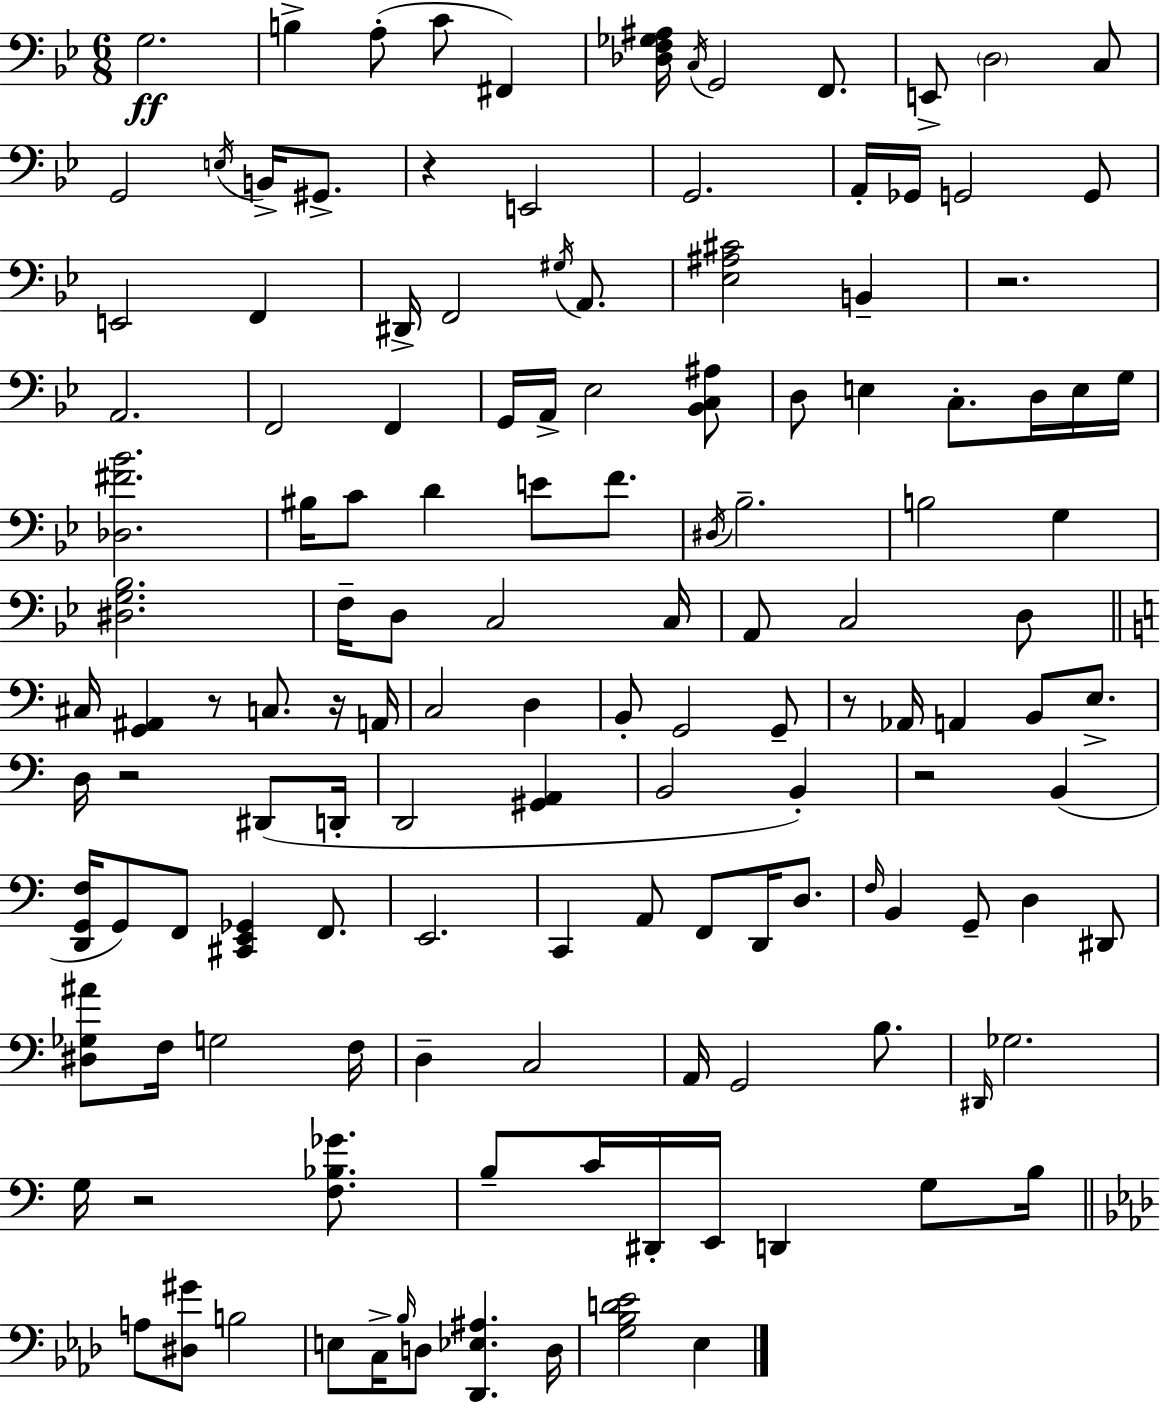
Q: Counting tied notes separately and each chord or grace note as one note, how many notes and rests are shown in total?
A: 137